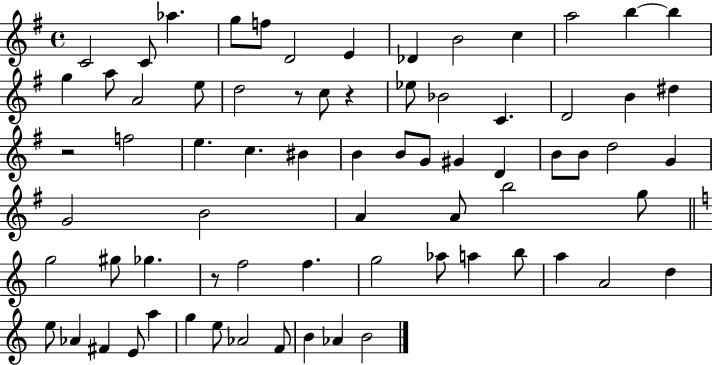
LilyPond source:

{
  \clef treble
  \time 4/4
  \defaultTimeSignature
  \key g \major
  c'2 c'8 aes''4. | g''8 f''8 d'2 e'4 | des'4 b'2 c''4 | a''2 b''4~ b''4 | \break g''4 a''8 a'2 e''8 | d''2 r8 c''8 r4 | ees''8 bes'2 c'4. | d'2 b'4 dis''4 | \break r2 f''2 | e''4. c''4. bis'4 | b'4 b'8 g'8 gis'4 d'4 | b'8 b'8 d''2 g'4 | \break g'2 b'2 | a'4 a'8 b''2 g''8 | \bar "||" \break \key c \major g''2 gis''8 ges''4. | r8 f''2 f''4. | g''2 aes''8 a''4 b''8 | a''4 a'2 d''4 | \break e''8 aes'4 fis'4 e'8 a''4 | g''4 e''8 aes'2 f'8 | b'4 aes'4 b'2 | \bar "|."
}